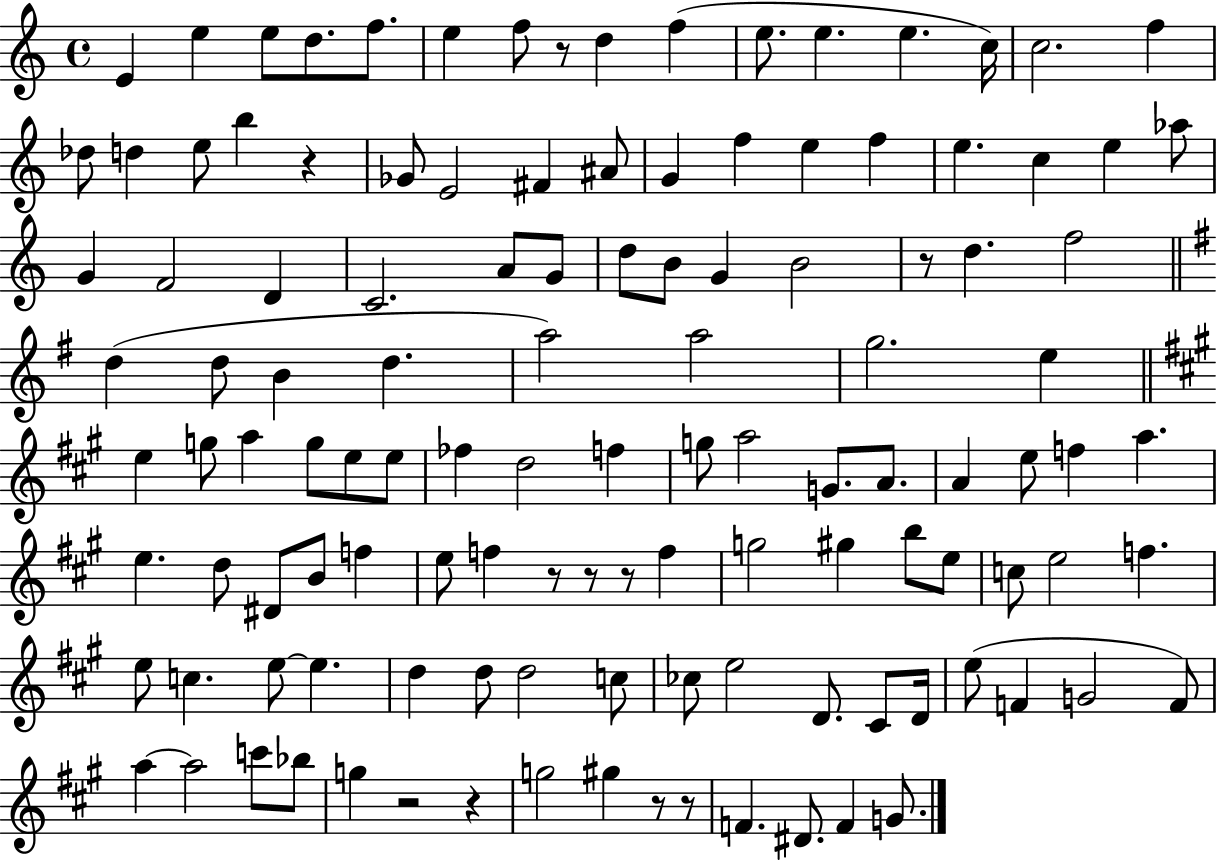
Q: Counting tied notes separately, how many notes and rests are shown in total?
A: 121